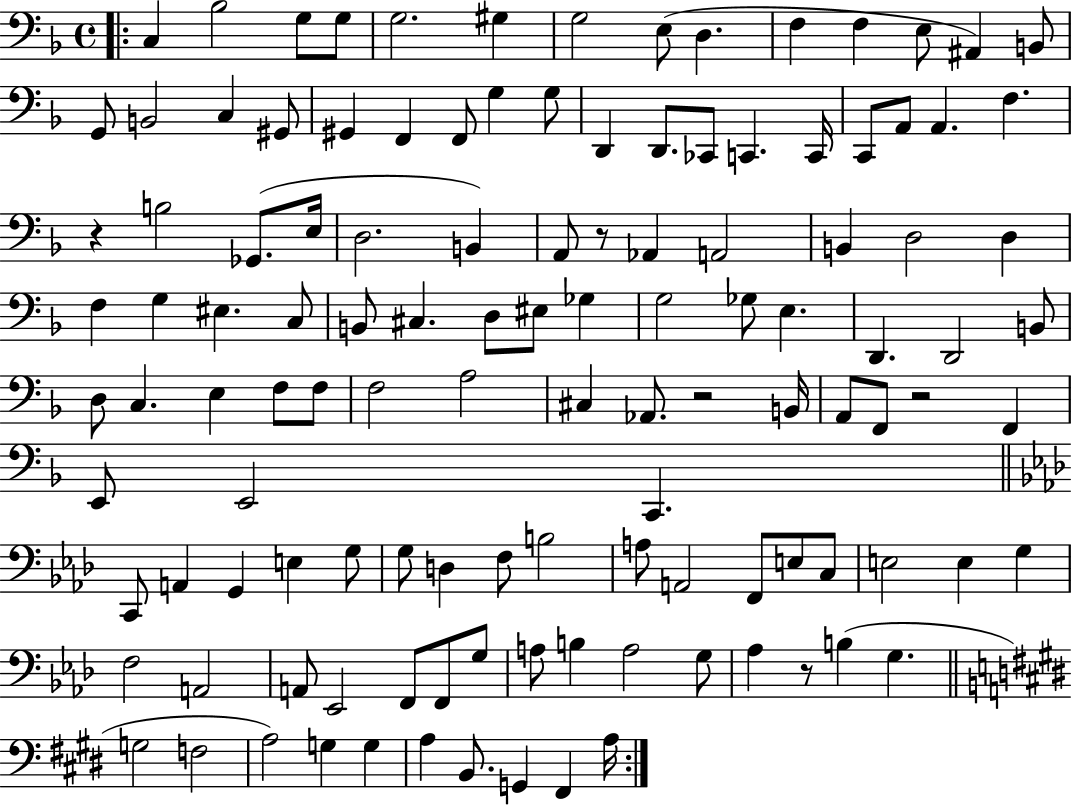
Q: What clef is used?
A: bass